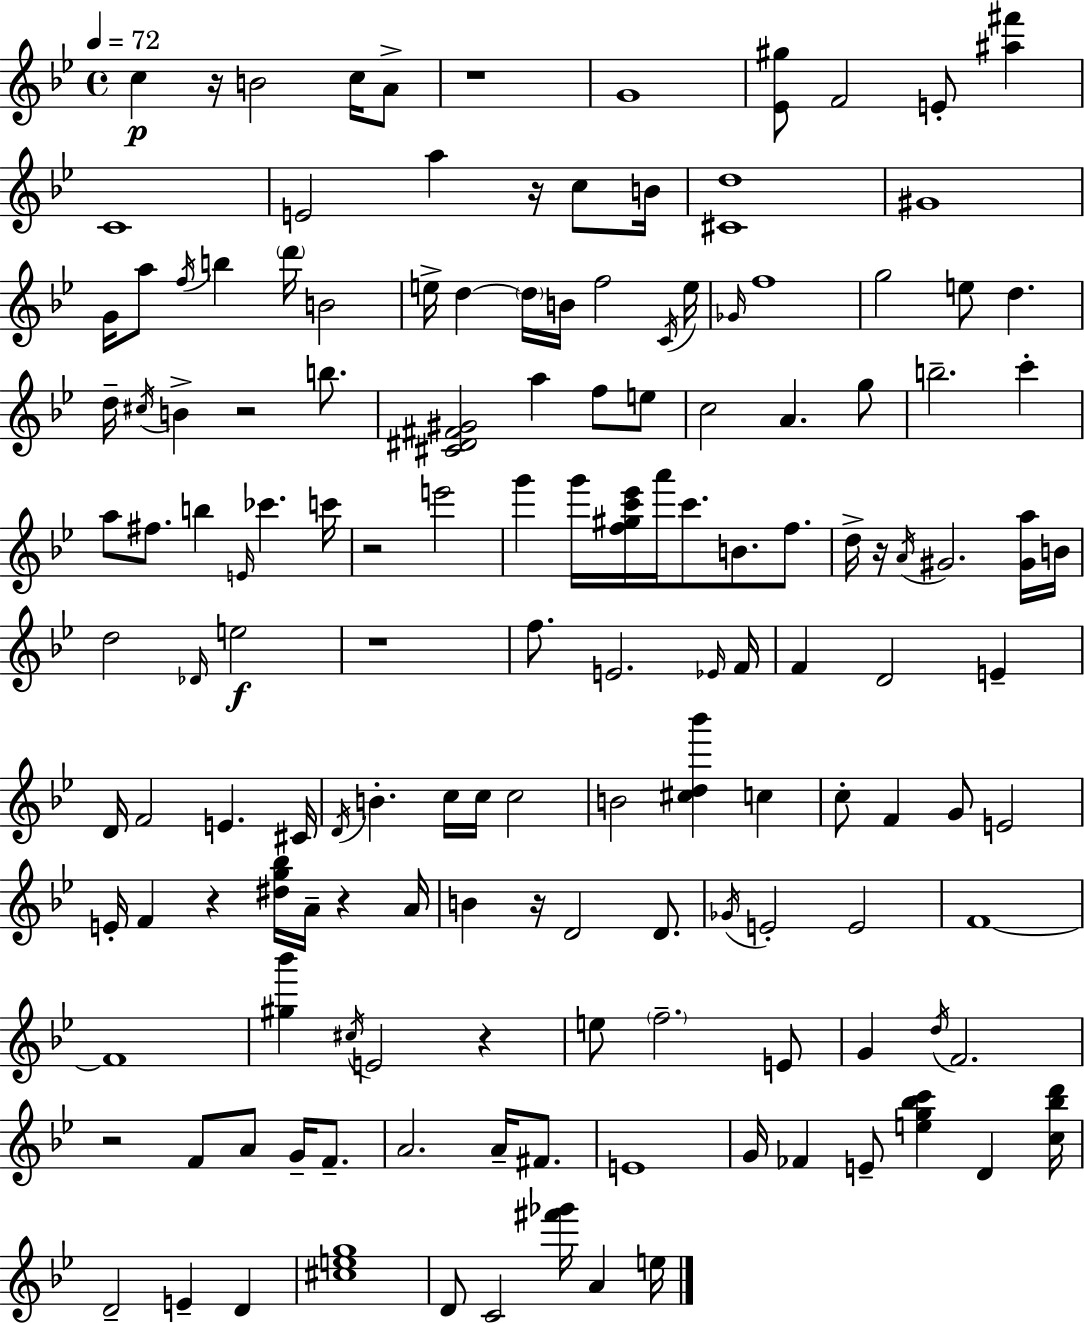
{
  \clef treble
  \time 4/4
  \defaultTimeSignature
  \key g \minor
  \tempo 4 = 72
  c''4\p r16 b'2 c''16 a'8-> | r1 | g'1 | <ees' gis''>8 f'2 e'8-. <ais'' fis'''>4 | \break c'1 | e'2 a''4 r16 c''8 b'16 | <cis' d''>1 | gis'1 | \break g'16 a''8 \acciaccatura { f''16 } b''4 \parenthesize d'''16 b'2 | e''16-> d''4~ \parenthesize d''16 b'16 f''2 \acciaccatura { c'16 } e''16 | \grace { ges'16 } f''1 | g''2 e''8 d''4. | \break d''16-- \acciaccatura { cis''16 } b'4-> r2 b''8. | <cis' dis' fis' gis'>2 a''4 f''8 e''8 | c''2 a'4. g''8 | b''2.-- c'''4-. | \break a''8 fis''8. b''4 \grace { e'16 } ces'''4. c'''16 | r2 e'''2 | g'''4 g'''16 <f'' gis'' c''' ees'''>16 a'''16 c'''8. b'8. f''8. | d''16-> r16 \acciaccatura { a'16 } gis'2. <gis' a''>16 b'16 | \break d''2 \grace { des'16 } e''2\f | r1 | f''8. e'2. \grace { ees'16 } f'16 | f'4 d'2 e'4-- | \break d'16 f'2 e'4. cis'16 | \acciaccatura { d'16 } b'4.-. c''16 c''16 c''2 | b'2 <cis'' d'' bes'''>4 c''4 | c''8-. f'4 g'8 e'2 | \break e'16-. f'4 r4 <dis'' g'' bes''>16 a'16-- r4 a'16 | b'4 r16 d'2 d'8. | \acciaccatura { ges'16 } e'2-. e'2 | f'1~ | \break f'1 | <gis'' bes'''>4 \acciaccatura { cis''16 } e'2 r4 | e''8 \parenthesize f''2.-- e'8 | g'4 \acciaccatura { d''16 } f'2. | \break r2 f'8 a'8 g'16-- f'8.-- | a'2. a'16-- fis'8. | e'1 | g'16 fes'4 e'8-- <e'' g'' bes'' c'''>4 d'4 <c'' bes'' d'''>16 | \break d'2-- e'4-- d'4 | <cis'' e'' g''>1 | d'8 c'2 <fis''' ges'''>16 a'4 e''16 | \bar "|."
}